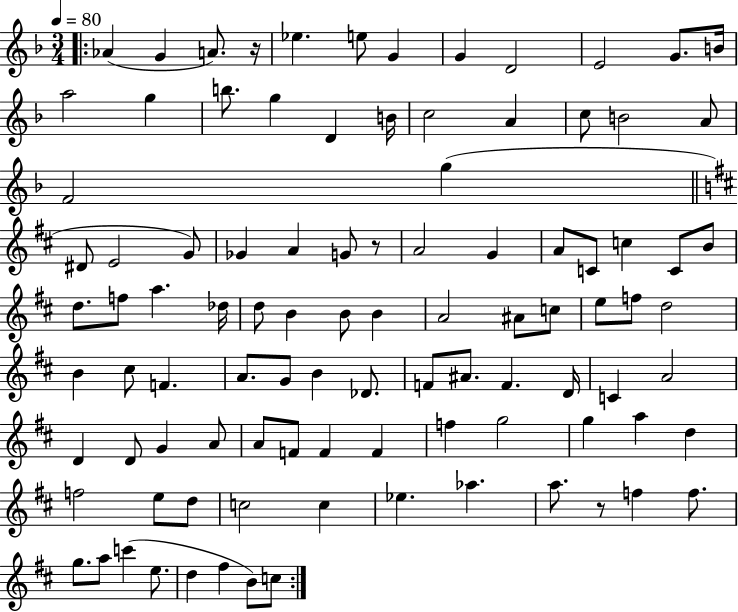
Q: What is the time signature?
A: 3/4